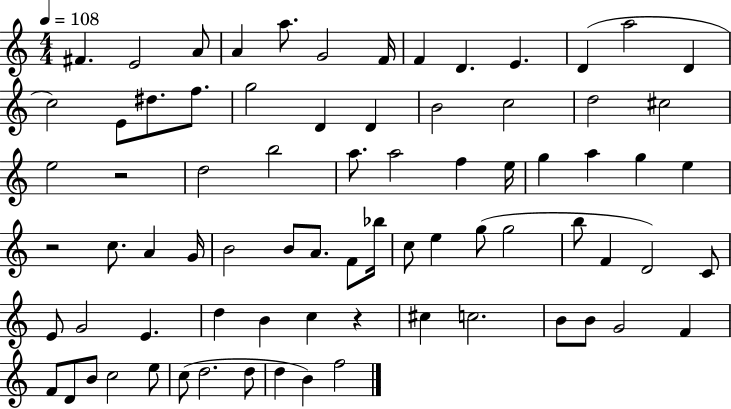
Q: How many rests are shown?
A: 3